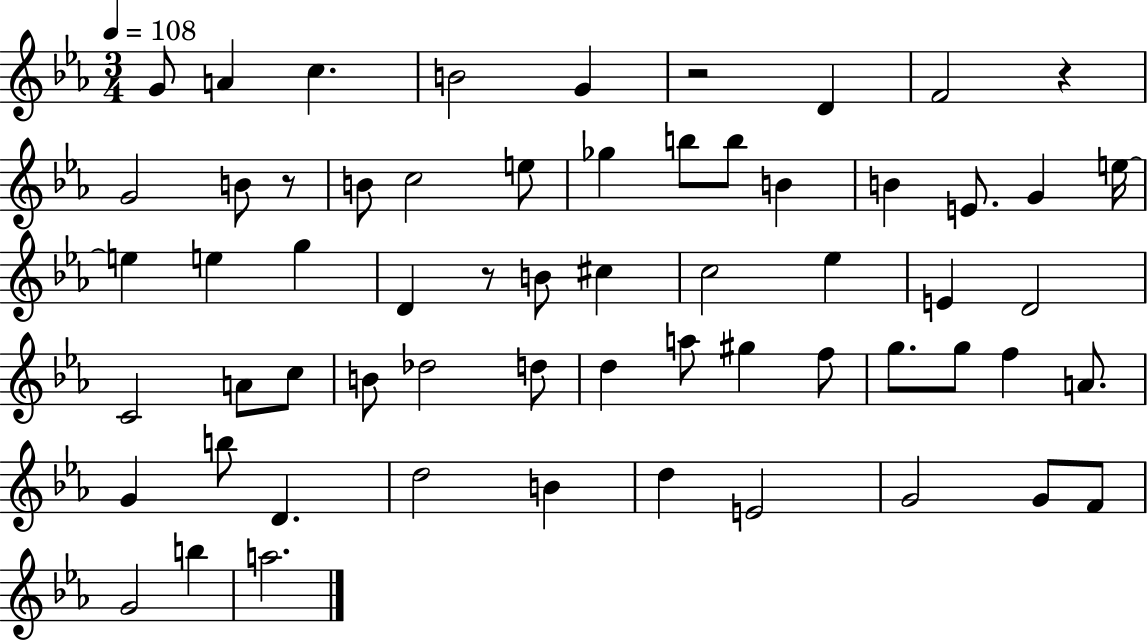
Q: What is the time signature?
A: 3/4